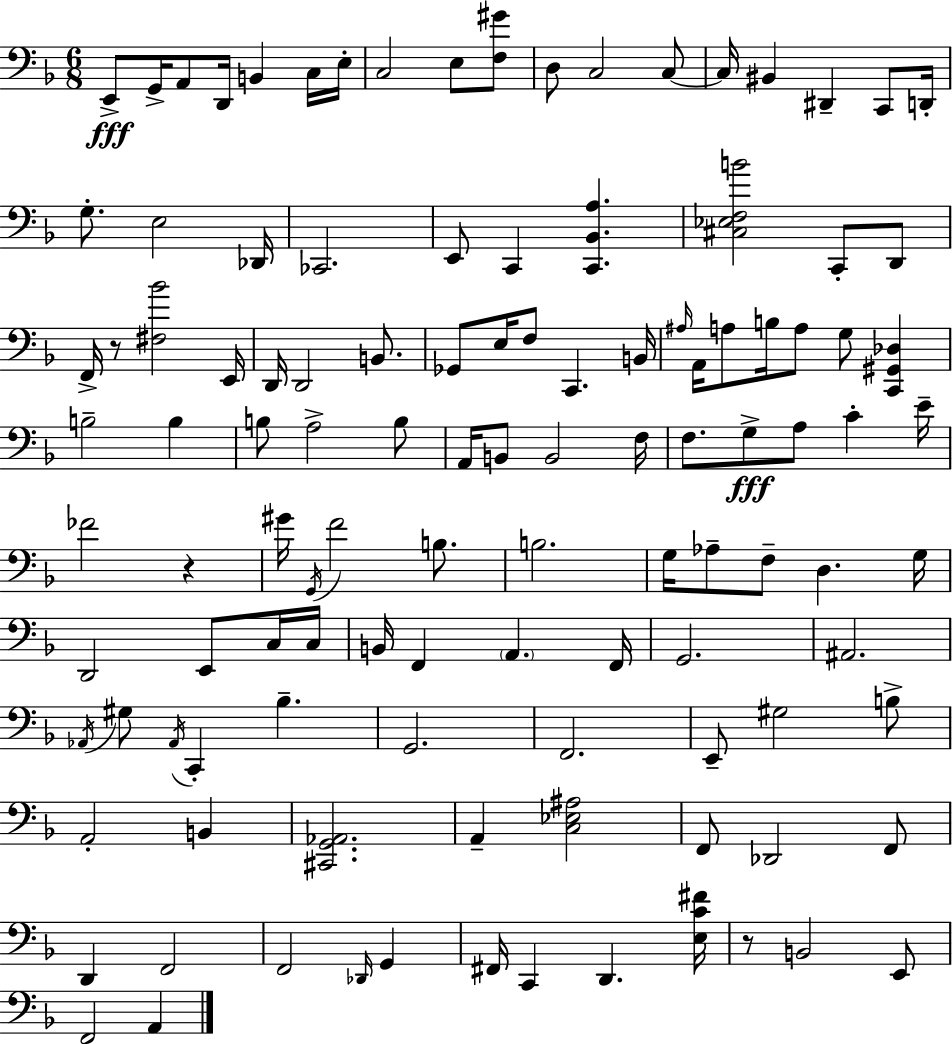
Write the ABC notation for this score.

X:1
T:
M:6/8
L:1/8
K:F clef=bass
!fff!!accent!E,, !accent!G,,/2 A,, D,,/2 =B,,2 C,/2 .E,/2 | C,4 E, [F,^G] | D, C,4 C,- | C,/2 ^B,,2 !tenuto!^D,,2 C,, .=D,,/2 |
.G,3/2 E,4 _D,,/2 | _C,,6 | E,, C,,2 [C,,B,,A,]3 | [^C,_E,F,=B]4 .=C,, D,, |
!accent!F,,/2 z [^F,B]4 E,,/2 | D,,/2 D,,4 =B,,3/2 | _G,, E,/2 F, C,,3 =B,,/2 | {^A,/2} =A,,/2 =A, =B,/2 =A, G, [C,,^G,,_D,]2 |
!tenuto!=B,4 =B,2 | =B, !accent!A,4 =B, | A,,/2 =B,, =B,,4 F,/2 | F,3/2 !fff!!accent!G, A, .C2 !tenuto!E/2 |
_F4 z2 | ^G/2 {/=G,,/2} F4 =B,3/2 | =B,6 | G,/2 !tenuto!_A, !tenuto!F, D,3 G,/2 |
D,,4 E,, C,/2 C,/2 | =B,,/2 F,,2 A,,3 F,,/2 | G,,6 | ^A,,6 |
{/_A,,/2} ^G, {/_A,,/2} .C,,2 !tenuto!B,3 | G,,6 | F,,6 | !tenuto!E,, ^G,4 !accent!=B, |
.A,,4 =B,,2 | [^C,,G,,_A,,]6 | !tenuto!A,,2 [C,_E,^A,]4 | F,, _D,,4 F,, |
D,,2 F,,4 | F,,4 {_D,,/2} G,,2 | ^F,,/2 C,,2 D,,3 [E,C^F]/2 | z =B,,4 E,, |
F,,4 A,,2 |]